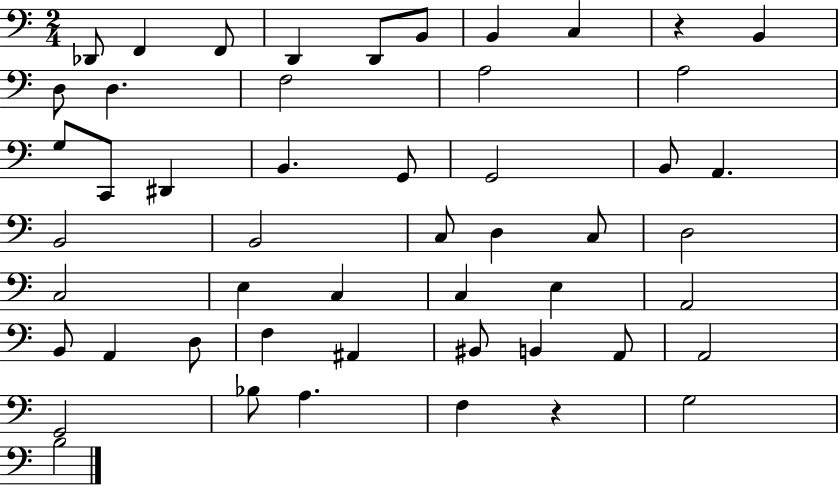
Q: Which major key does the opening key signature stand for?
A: C major